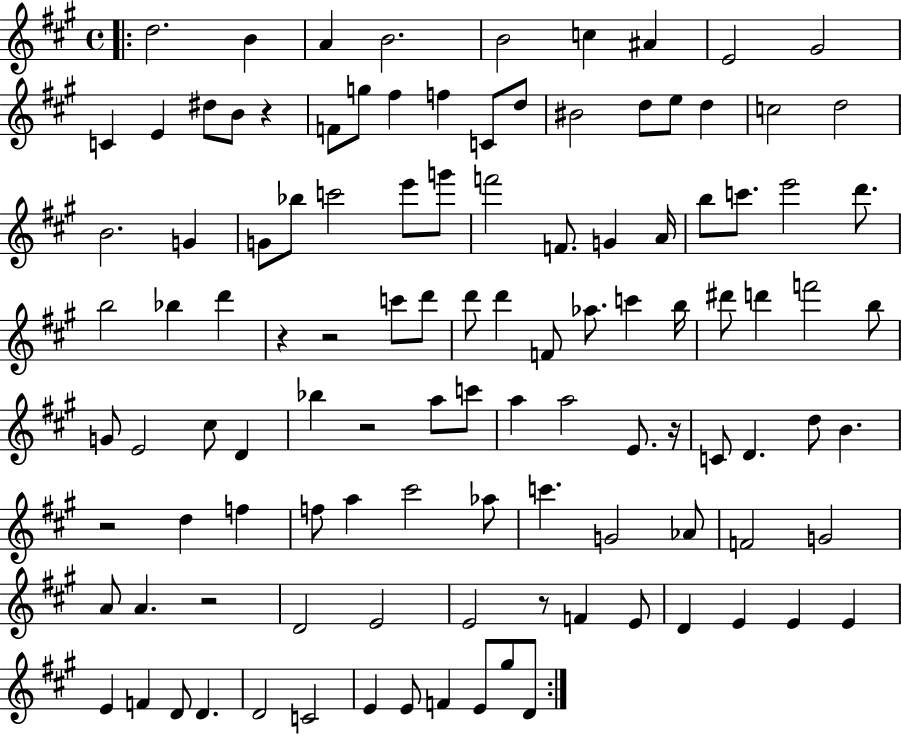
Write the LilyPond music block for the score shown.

{
  \clef treble
  \time 4/4
  \defaultTimeSignature
  \key a \major
  \repeat volta 2 { \bar ".|:" d''2. b'4 | a'4 b'2. | b'2 c''4 ais'4 | e'2 gis'2 | \break c'4 e'4 dis''8 b'8 r4 | f'8 g''8 fis''4 f''4 c'8 d''8 | bis'2 d''8 e''8 d''4 | c''2 d''2 | \break b'2. g'4 | g'8 bes''8 c'''2 e'''8 g'''8 | f'''2 f'8. g'4 a'16 | b''8 c'''8. e'''2 d'''8. | \break b''2 bes''4 d'''4 | r4 r2 c'''8 d'''8 | d'''8 d'''4 f'8 aes''8. c'''4 b''16 | dis'''8 d'''4 f'''2 b''8 | \break g'8 e'2 cis''8 d'4 | bes''4 r2 a''8 c'''8 | a''4 a''2 e'8. r16 | c'8 d'4. d''8 b'4. | \break r2 d''4 f''4 | f''8 a''4 cis'''2 aes''8 | c'''4. g'2 aes'8 | f'2 g'2 | \break a'8 a'4. r2 | d'2 e'2 | e'2 r8 f'4 e'8 | d'4 e'4 e'4 e'4 | \break e'4 f'4 d'8 d'4. | d'2 c'2 | e'4 e'8 f'4 e'8 gis''8 d'8 | }
}